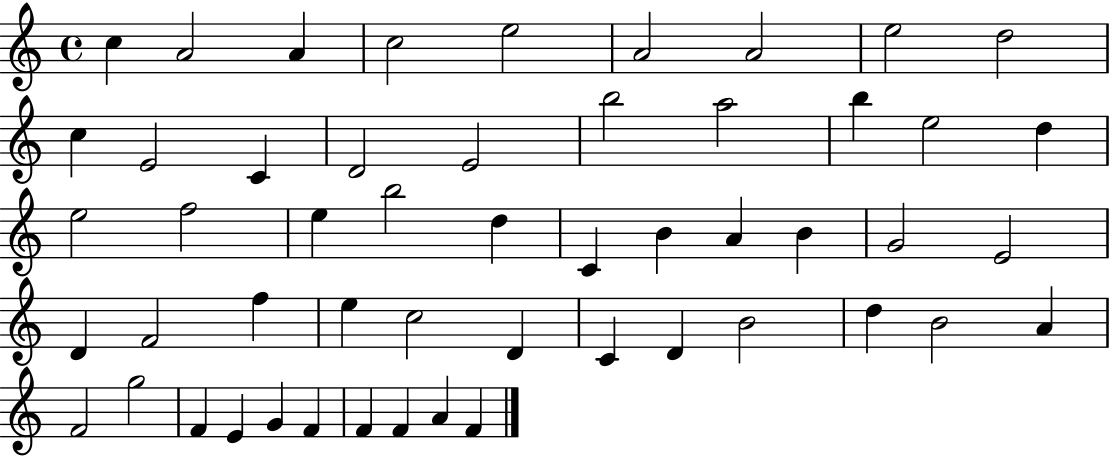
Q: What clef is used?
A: treble